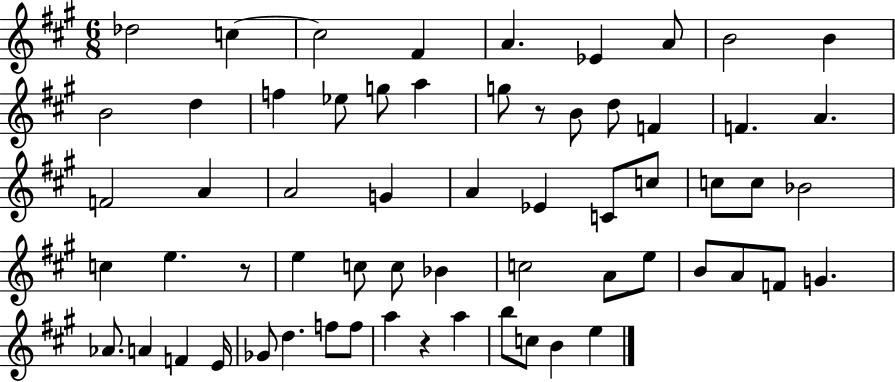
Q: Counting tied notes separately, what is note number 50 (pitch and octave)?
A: Gb4